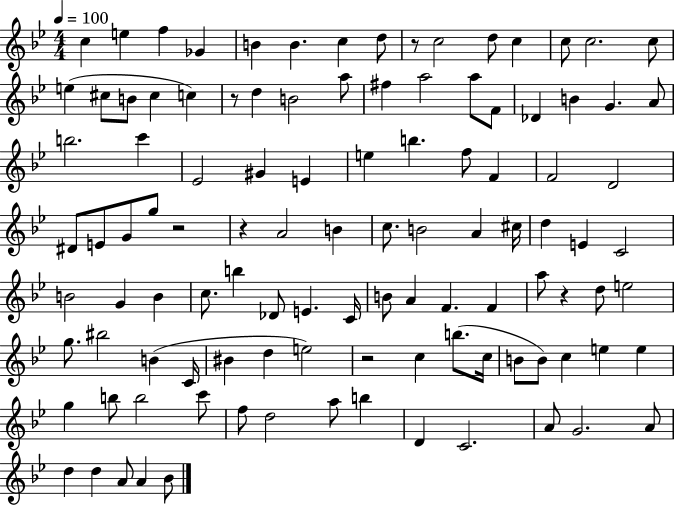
{
  \clef treble
  \numericTimeSignature
  \time 4/4
  \key bes \major
  \tempo 4 = 100
  c''4 e''4 f''4 ges'4 | b'4 b'4. c''4 d''8 | r8 c''2 d''8 c''4 | c''8 c''2. c''8 | \break e''4( cis''8 b'8 cis''4 c''4) | r8 d''4 b'2 a''8 | fis''4 a''2 a''8 f'8 | des'4 b'4 g'4. a'8 | \break b''2. c'''4 | ees'2 gis'4 e'4 | e''4 b''4. f''8 f'4 | f'2 d'2 | \break dis'8 e'8 g'8 g''8 r2 | r4 a'2 b'4 | c''8. b'2 a'4 cis''16 | d''4 e'4 c'2 | \break b'2 g'4 b'4 | c''8. b''4 des'8 e'4. c'16 | b'8 a'4 f'4. f'4 | a''8 r4 d''8 e''2 | \break g''8. bis''2 b'4( c'16 | bis'4 d''4 e''2) | r2 c''4 b''8.( c''16 | b'8 b'8) c''4 e''4 e''4 | \break g''4 b''8 b''2 c'''8 | f''8 d''2 a''8 b''4 | d'4 c'2. | a'8 g'2. a'8 | \break d''4 d''4 a'8 a'4 bes'8 | \bar "|."
}